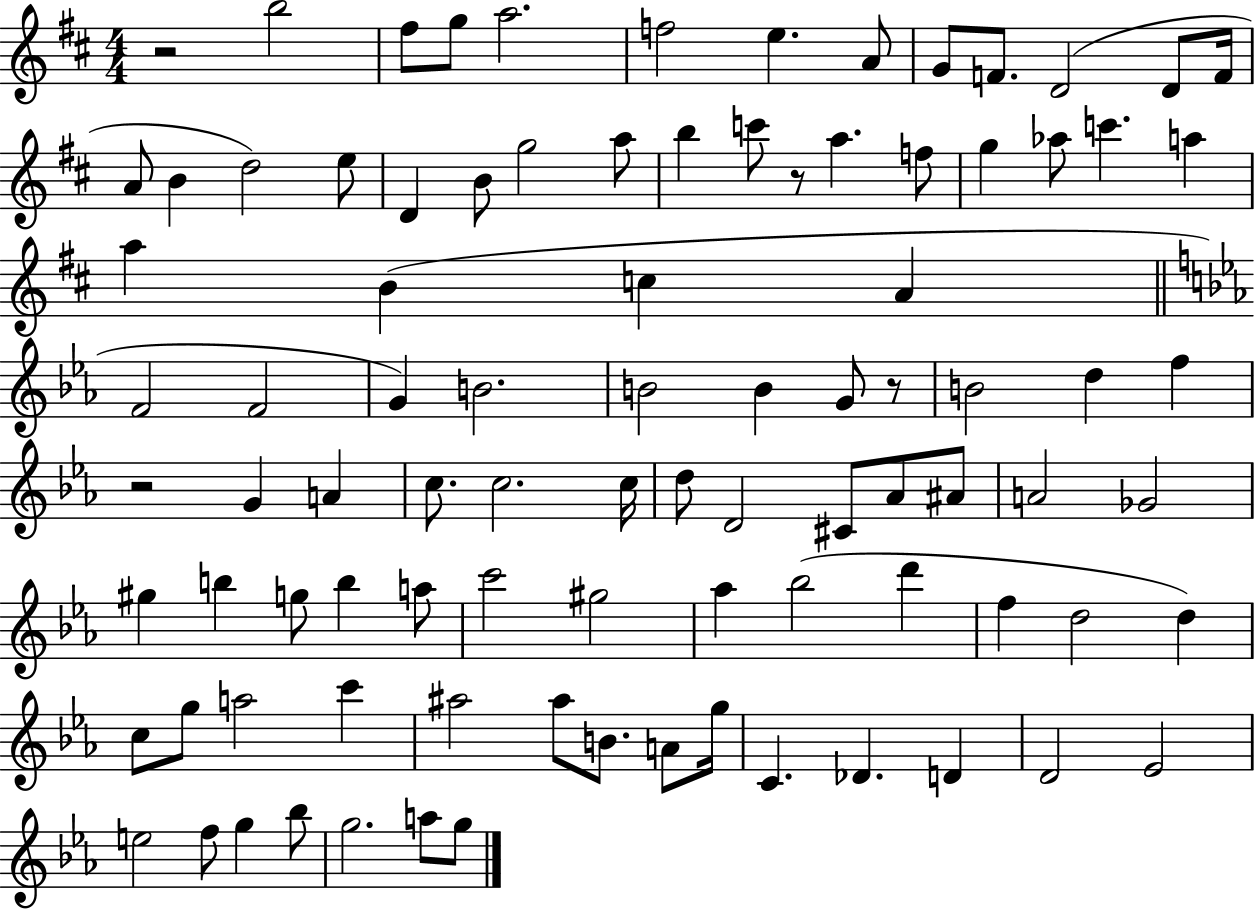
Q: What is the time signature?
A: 4/4